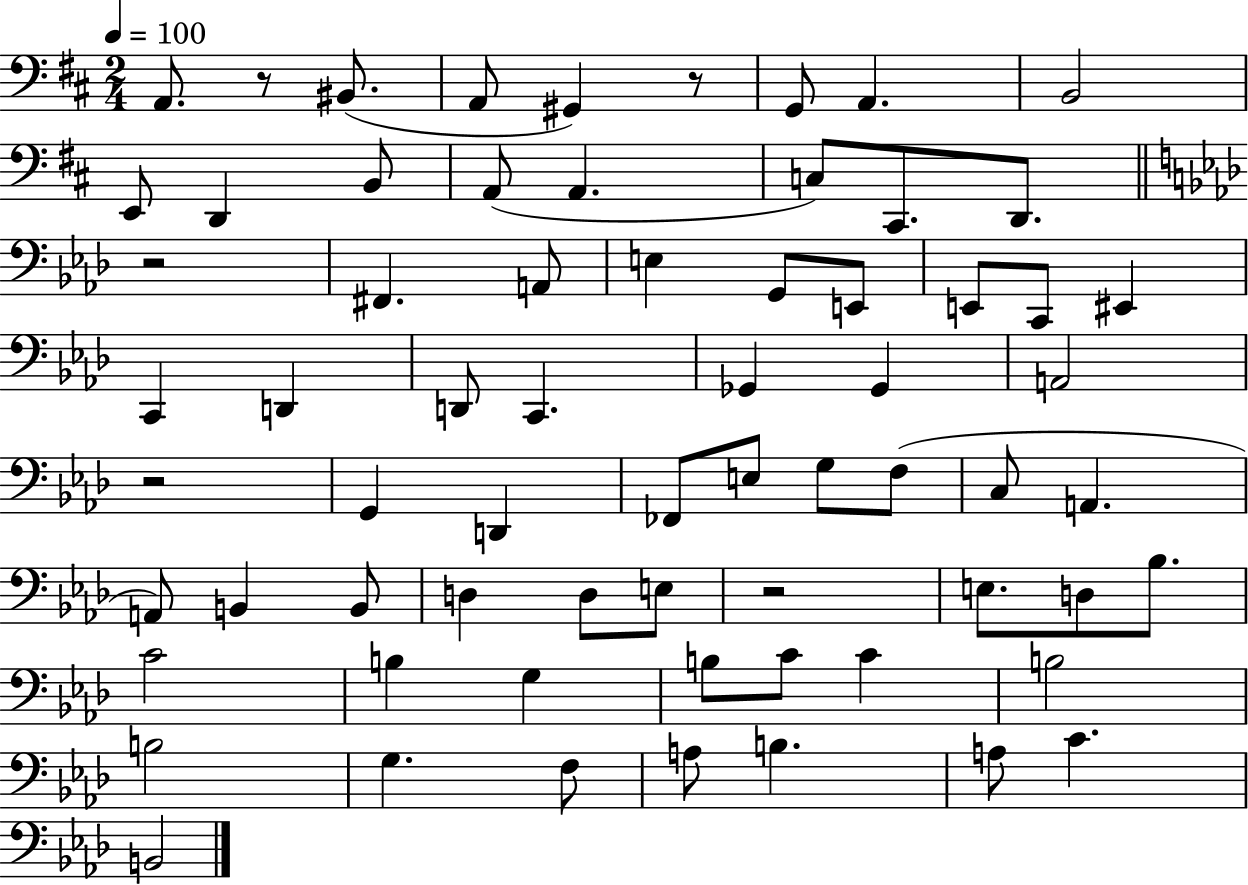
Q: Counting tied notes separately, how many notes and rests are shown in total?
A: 67